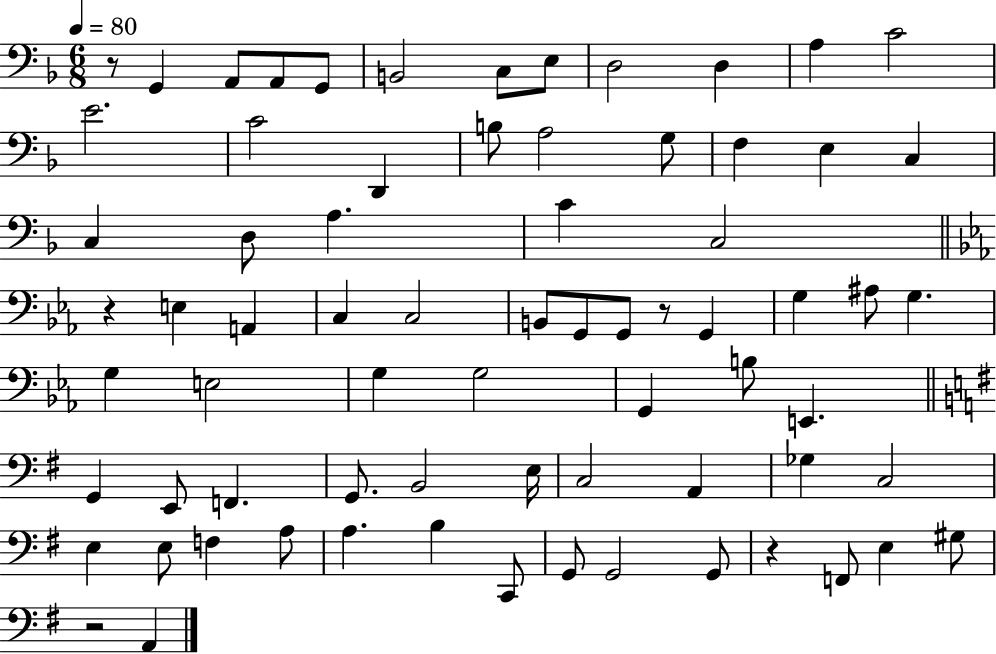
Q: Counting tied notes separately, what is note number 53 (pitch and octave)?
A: C3